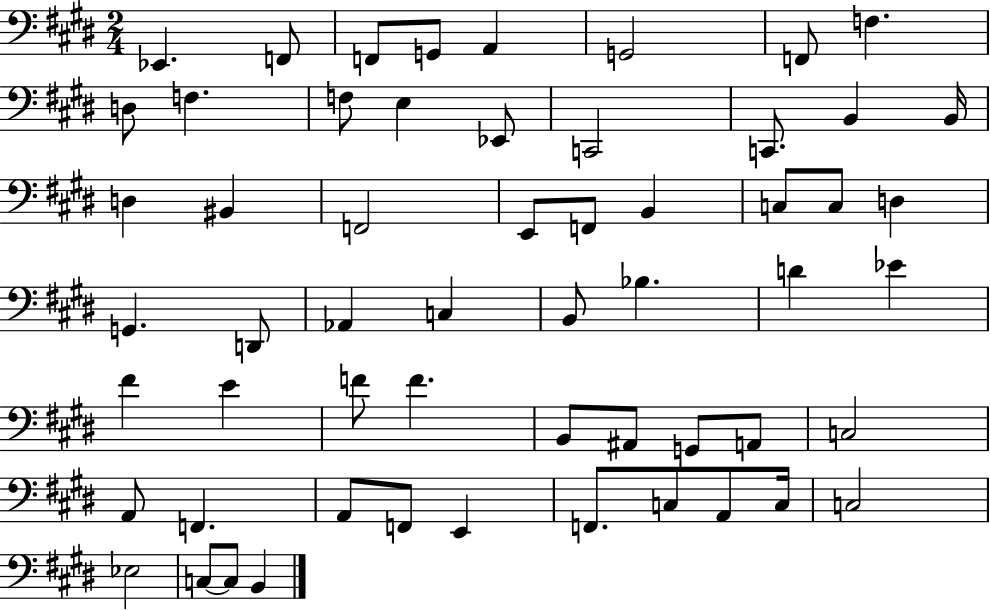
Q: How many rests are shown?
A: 0